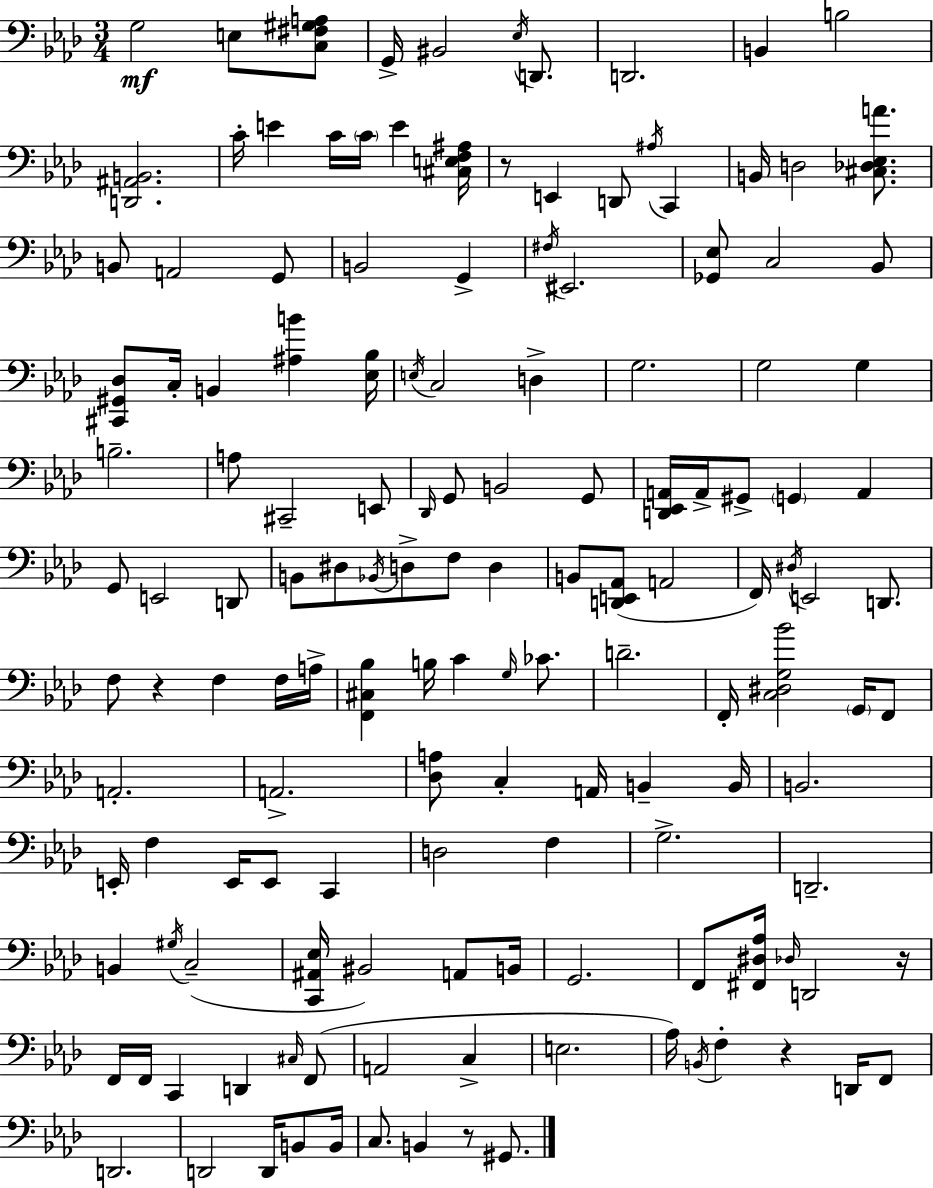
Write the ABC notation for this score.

X:1
T:
M:3/4
L:1/8
K:Ab clef=bass
!mf!G,4 =E, [C,^F,^G,=A,] | !accent!G,,/2 ^B,,4 {/E,/2} =D,,3/2 | =D,,6 | =B,,2 =B,4 |
[=D,,^A,,=B,,]6 | .C/2 =E2 C/2 C/2 =E2 [^C,=E,F,^A,]/2 | z =E,,2 =D,, {/^A,/2} C,,2 | =B,,/2 =D,4 [^C,_D,E,=A]3/2 |
=B,, =A,,4 G,, | =B,,4 !accent!G,,2 | {/^F,/2} ^E,,6 | [_G,,E,] C,4 B,, |
[^C,,^G,,D,] .=C,/2 =B,,2 [^A,=B]2 [E,_B,]/2 | {/=E,/2} C,4 !accent!=D,2 | G,6 | G,4 G,2 |
!tenuto!=B,6 | =A, !tenuto!^C,,4 =E,, | {D,,/2} G,, =B,,4 G,, | [=D,,E,,=A,,]/2 !accent!=A,,/2 !accent!^G,, =G,,2 =A,,2 |
G,, =E,,4 =D,, | =B,, ^D, {/_B,,/2} !accent!=D, F, =D,2 | =B,, ([=D,,=E,,A,,] =A,,4 | F,,/2) {/^D,/2} =E,,4 =D,,3/2 |
F, z2 F,2 F,/2 !accent!=A,/2 | [F,,^C,B,]2 =B,/2 =C2 {G,/2} _C3/2 | !tenuto!=D6 | .F,,/2 [C,^D,G,B]4 G,,/2 F,, |
.=A,,6 | !accent!=A,,6 | [D,=A,] .C,2 =A,,/2 !tenuto!=B,,2 =B,,/2 | =B,,6 |
.=E,,/2 F,2 =E,,/2 =E,, C,,2 | =D,4 F,2 | !accent!G,6 | !tenuto!=D,,6 |
=B,,2 {/^G,/2} (!tenuto!C,4 | [C,,^A,,E,]/2 ^B,,4) =A,, =B,,/2 | G,,6 | F,, [^F,,^D,A,]/2 {_D,/2} =D,,4 z/2 |
F,,/2 F,,/2 C,,2 =D,,2 {^C,/2} (F,, | =A,,4 !accent!C,2 | =E,6 | A,/2) {/=B,,/2} .F,2 z2 =D,,/2 F,, |
=D,,6 | =D,,4 =D,,/2 =B,, =B,,/2 | C,3/2 =B,,2 z ^G,,3/2 |]